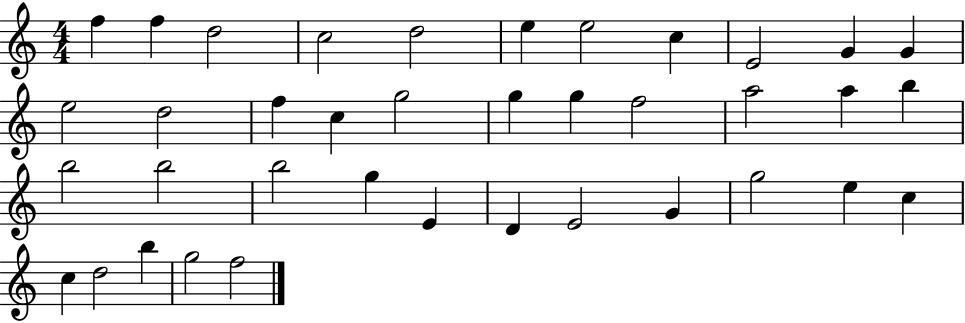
F5/q F5/q D5/h C5/h D5/h E5/q E5/h C5/q E4/h G4/q G4/q E5/h D5/h F5/q C5/q G5/h G5/q G5/q F5/h A5/h A5/q B5/q B5/h B5/h B5/h G5/q E4/q D4/q E4/h G4/q G5/h E5/q C5/q C5/q D5/h B5/q G5/h F5/h